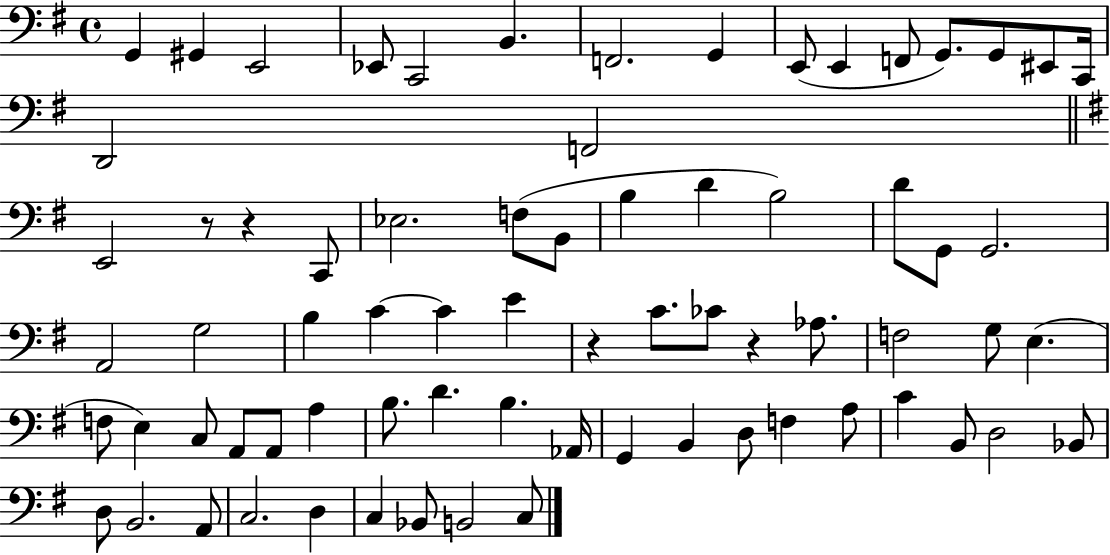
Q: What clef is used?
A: bass